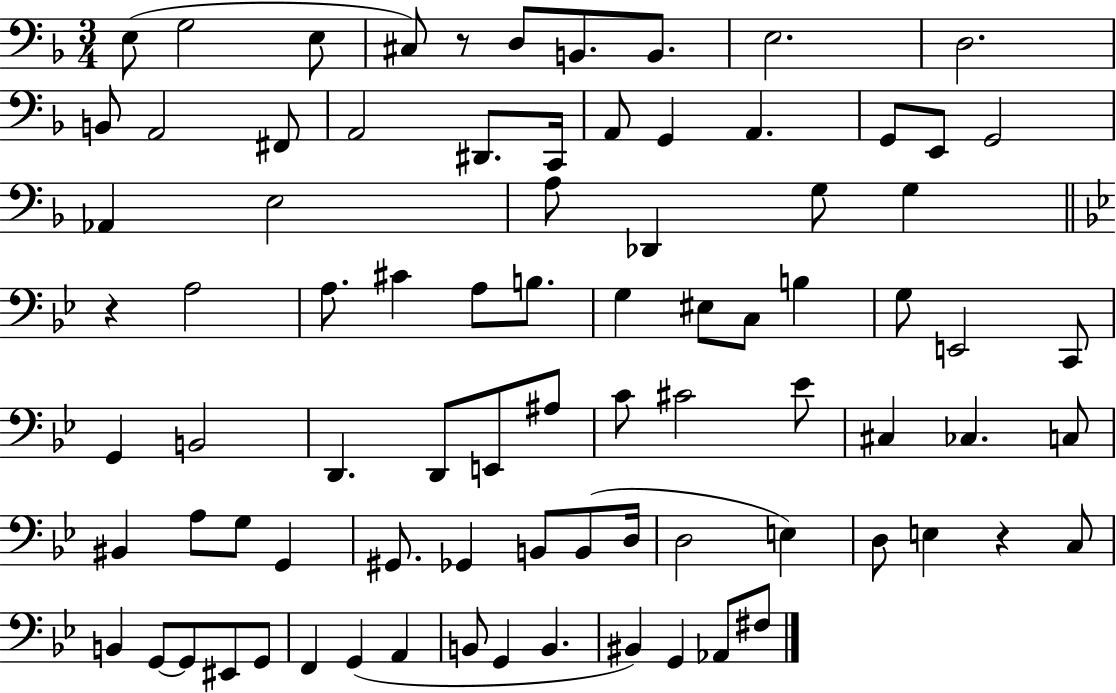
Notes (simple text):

E3/e G3/h E3/e C#3/e R/e D3/e B2/e. B2/e. E3/h. D3/h. B2/e A2/h F#2/e A2/h D#2/e. C2/s A2/e G2/q A2/q. G2/e E2/e G2/h Ab2/q E3/h A3/e Db2/q G3/e G3/q R/q A3/h A3/e. C#4/q A3/e B3/e. G3/q E#3/e C3/e B3/q G3/e E2/h C2/e G2/q B2/h D2/q. D2/e E2/e A#3/e C4/e C#4/h Eb4/e C#3/q Cb3/q. C3/e B#2/q A3/e G3/e G2/q G#2/e. Gb2/q B2/e B2/e D3/s D3/h E3/q D3/e E3/q R/q C3/e B2/q G2/e G2/e E#2/e G2/e F2/q G2/q A2/q B2/e G2/q B2/q. B#2/q G2/q Ab2/e F#3/e